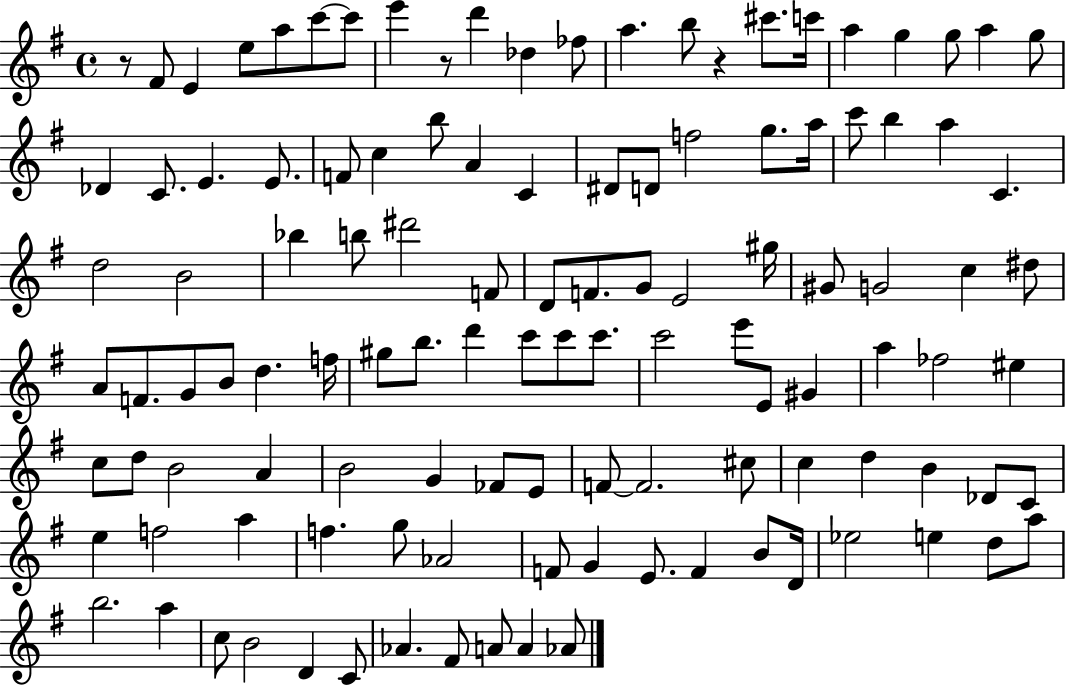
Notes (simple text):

R/e F#4/e E4/q E5/e A5/e C6/e C6/e E6/q R/e D6/q Db5/q Fb5/e A5/q. B5/e R/q C#6/e. C6/s A5/q G5/q G5/e A5/q G5/e Db4/q C4/e. E4/q. E4/e. F4/e C5/q B5/e A4/q C4/q D#4/e D4/e F5/h G5/e. A5/s C6/e B5/q A5/q C4/q. D5/h B4/h Bb5/q B5/e D#6/h F4/e D4/e F4/e. G4/e E4/h G#5/s G#4/e G4/h C5/q D#5/e A4/e F4/e. G4/e B4/e D5/q. F5/s G#5/e B5/e. D6/q C6/e C6/e C6/e. C6/h E6/e E4/e G#4/q A5/q Fb5/h E#5/q C5/e D5/e B4/h A4/q B4/h G4/q Fb4/e E4/e F4/e F4/h. C#5/e C5/q D5/q B4/q Db4/e C4/e E5/q F5/h A5/q F5/q. G5/e Ab4/h F4/e G4/q E4/e. F4/q B4/e D4/s Eb5/h E5/q D5/e A5/e B5/h. A5/q C5/e B4/h D4/q C4/e Ab4/q. F#4/e A4/e A4/q Ab4/e